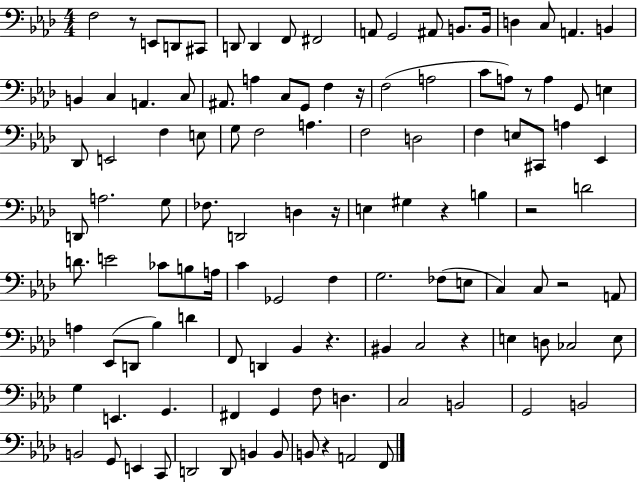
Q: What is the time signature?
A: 4/4